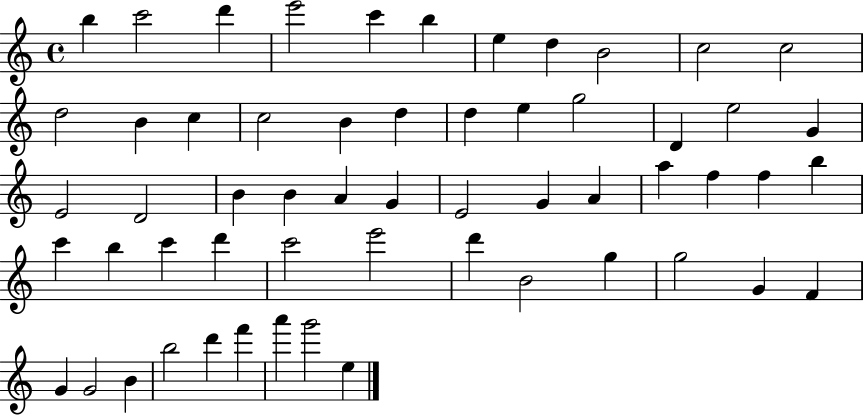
{
  \clef treble
  \time 4/4
  \defaultTimeSignature
  \key c \major
  b''4 c'''2 d'''4 | e'''2 c'''4 b''4 | e''4 d''4 b'2 | c''2 c''2 | \break d''2 b'4 c''4 | c''2 b'4 d''4 | d''4 e''4 g''2 | d'4 e''2 g'4 | \break e'2 d'2 | b'4 b'4 a'4 g'4 | e'2 g'4 a'4 | a''4 f''4 f''4 b''4 | \break c'''4 b''4 c'''4 d'''4 | c'''2 e'''2 | d'''4 b'2 g''4 | g''2 g'4 f'4 | \break g'4 g'2 b'4 | b''2 d'''4 f'''4 | a'''4 g'''2 e''4 | \bar "|."
}